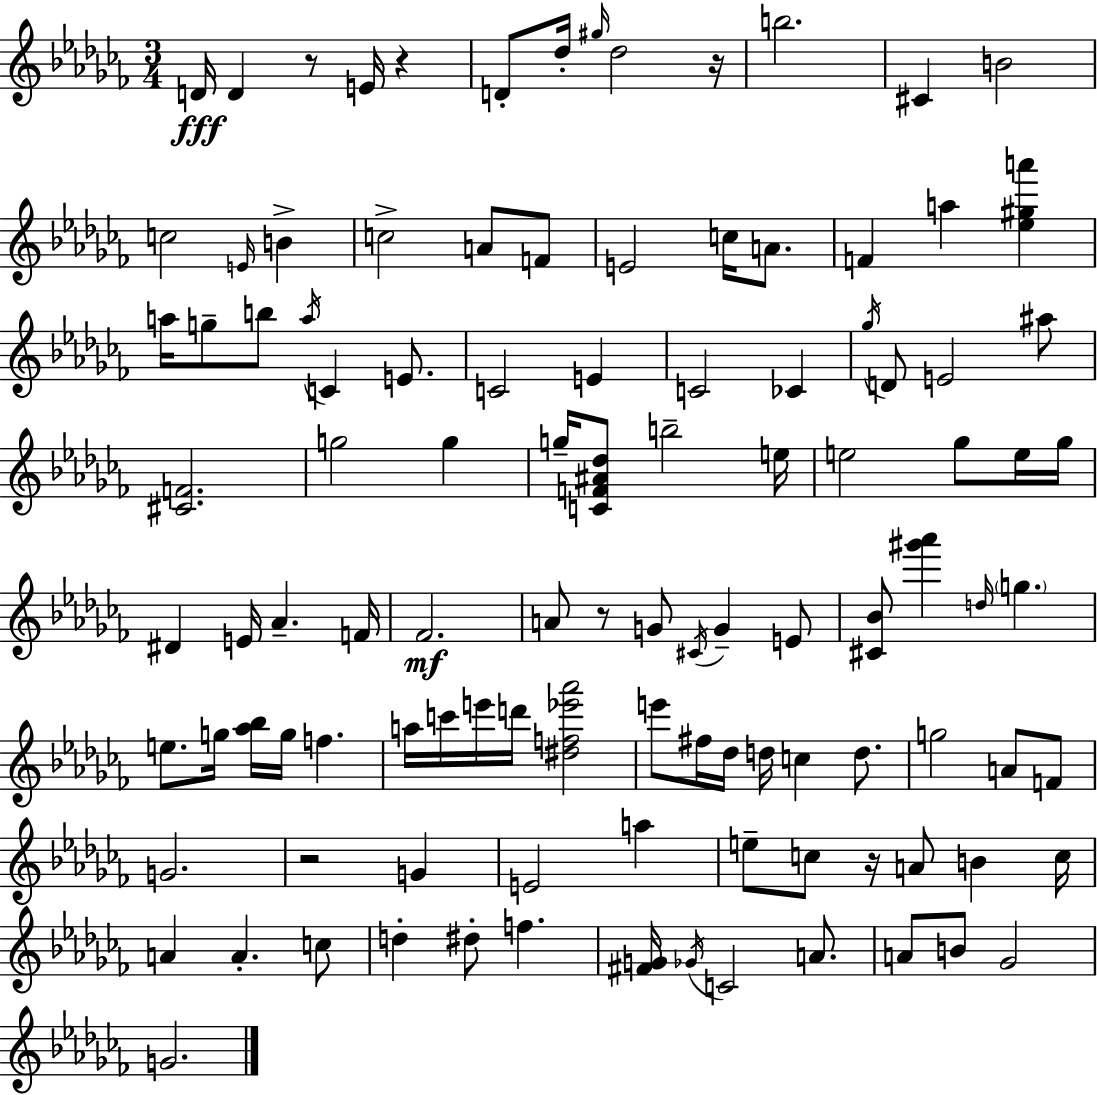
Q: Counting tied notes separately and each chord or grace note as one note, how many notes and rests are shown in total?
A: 109